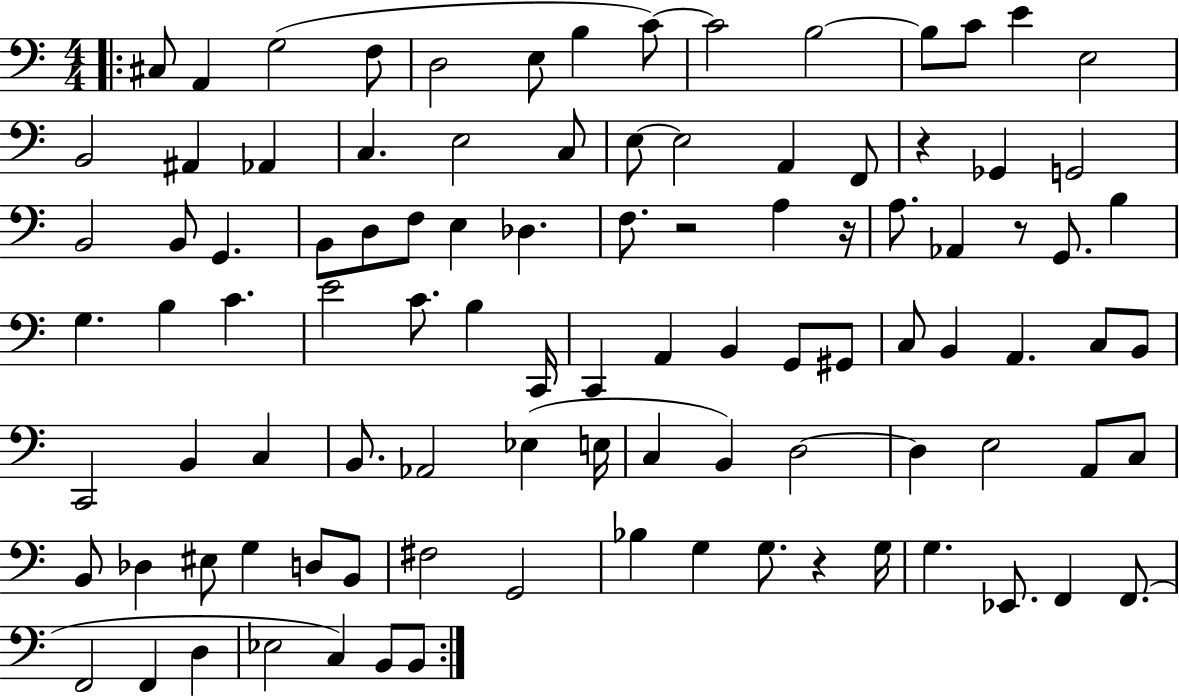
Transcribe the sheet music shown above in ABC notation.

X:1
T:
M:4/4
L:1/8
K:C clef=bass
|: ^C, A,,2 (G,4 F, | D,4 E, B,2 C-) | C4 B,4- | B, C E2 E,4 |
B,,4 ^A,,2 _A,,2 | C,3 E,4 C, | E,- E,4 A,,2 F,, | z2 _G,,2 =G,,4 |
B,,4 B,, G,,3 | B,, D, F, E,2 _D,3 | F,3/2 z4 A,2 z/2 | A,3/2 _A,,2 z G,,3/2 B,2 |
G,3 B,2 C3 | E4 C3/2 B,2 C,,/2 | C,,2 A,,2 B,,2 G,, ^G,, | C, B,,2 A,,3 C, B,, |
C,,4 B,,2 C,2 | B,,3/2 _A,,4 (_E,2 =E,/2 | C,2 B,,2) D,4- | D,2 E,4 A,, C, |
B,, _D,2 ^E, G,2 =D, B,, | ^F,4 G,,4 | _B,2 G,2 G,3/2 z2 G,/2 | G,3 _E,,3/2 F,,2 (F,,3/2 |
F,,4 F,,2 D,2 | _E,4 C,2) B,, B,, :|